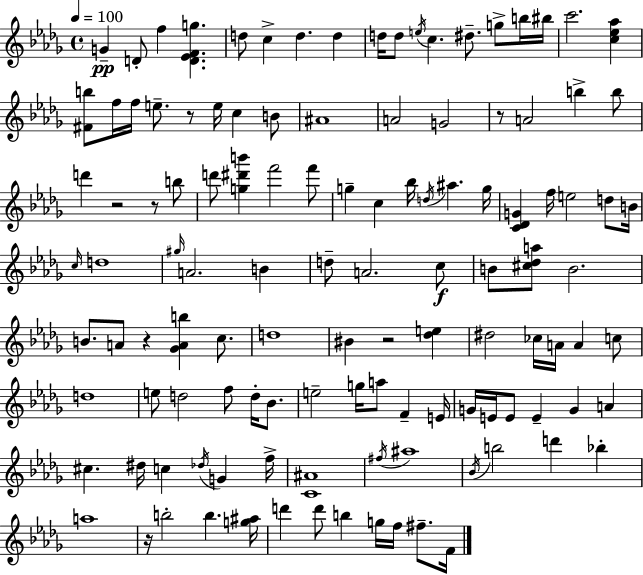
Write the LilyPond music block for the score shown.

{
  \clef treble
  \time 4/4
  \defaultTimeSignature
  \key bes \minor
  \tempo 4 = 100
  g'4--\pp d'8-. f''4 <d' ees' f' g''>4. | d''8 c''4-> d''4. d''4 | d''16 d''8 \acciaccatura { e''16 } c''4. dis''8.-- g''8-> b''16 bis''16 | c'''2. <c'' ees'' aes''>4 | \break <fis' b''>8 f''16 f''16 e''8.-- r8 e''16 c''4 b'8 | ais'1 | a'2 g'2 | r8 a'2 b''4-> b''8 | \break d'''4 r2 r8 b''8 | d'''8 <g'' dis''' b'''>4 f'''2 f'''8 | g''4-- c''4 bes''16 \acciaccatura { d''16 } ais''4. g''16 | <c' des' g'>4 f''16 e''2 d''8 b'16 | \break \grace { c''16 } d''1 | \grace { gis''16 } a'2. b'4 | d''8-- a'2. c''8\f | b'8 <cis'' des'' a''>8 b'2. | \break b'8. a'8 r4 <ges' a' b''>4 c''8. | d''1 | bis'4 r2 <des'' e''>4 | dis''2 ces''16 a'16 a'4 c''8 | \break d''1 | e''8 d''2 f''8 d''16-. bes'8. | e''2-- g''16 a''8 f'4-- e'16 | g'16 e'16 e'8 e'4-- g'4 a'4 | \break cis''4. dis''16 c''4 \acciaccatura { des''16 } g'4 f''16-> | <c' ais'>1 | \acciaccatura { fis''16 } ais''1 | \acciaccatura { bes'16 } b''2 d'''4 bes''4-. | \break a''1 | r16 b''2-. b''4. <g'' ais''>16 | d'''4 d'''8 b''4 g''16 f''16 fis''8.-- f'16 | \bar "|."
}